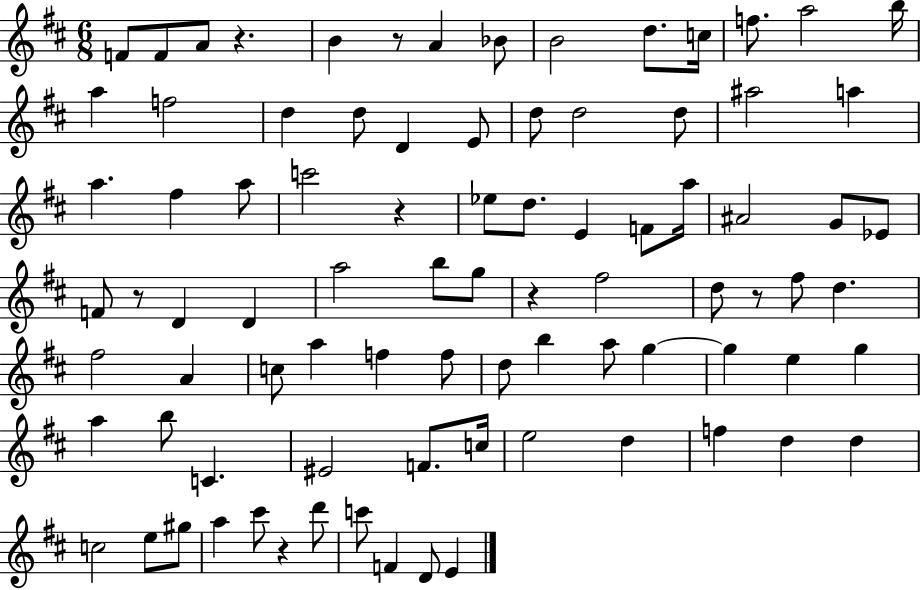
{
  \clef treble
  \numericTimeSignature
  \time 6/8
  \key d \major
  f'8 f'8 a'8 r4. | b'4 r8 a'4 bes'8 | b'2 d''8. c''16 | f''8. a''2 b''16 | \break a''4 f''2 | d''4 d''8 d'4 e'8 | d''8 d''2 d''8 | ais''2 a''4 | \break a''4. fis''4 a''8 | c'''2 r4 | ees''8 d''8. e'4 f'8 a''16 | ais'2 g'8 ees'8 | \break f'8 r8 d'4 d'4 | a''2 b''8 g''8 | r4 fis''2 | d''8 r8 fis''8 d''4. | \break fis''2 a'4 | c''8 a''4 f''4 f''8 | d''8 b''4 a''8 g''4~ | g''4 e''4 g''4 | \break a''4 b''8 c'4. | eis'2 f'8. c''16 | e''2 d''4 | f''4 d''4 d''4 | \break c''2 e''8 gis''8 | a''4 cis'''8 r4 d'''8 | c'''8 f'4 d'8 e'4 | \bar "|."
}